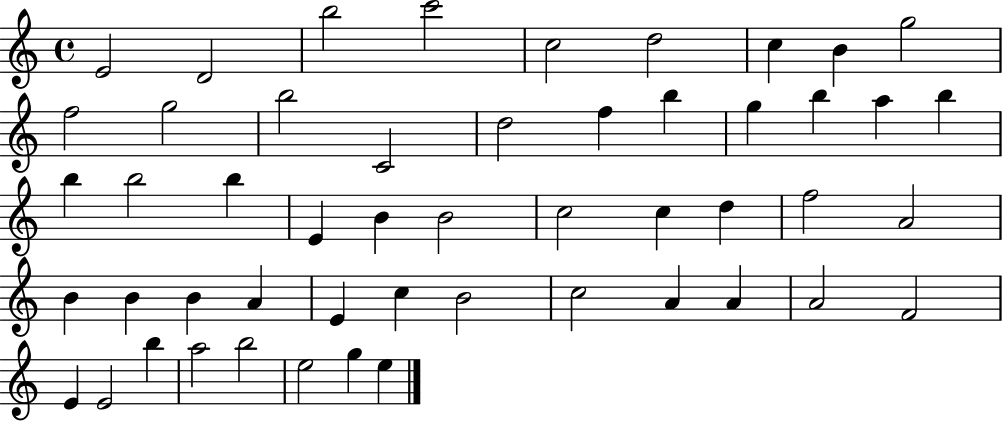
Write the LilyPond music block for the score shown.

{
  \clef treble
  \time 4/4
  \defaultTimeSignature
  \key c \major
  e'2 d'2 | b''2 c'''2 | c''2 d''2 | c''4 b'4 g''2 | \break f''2 g''2 | b''2 c'2 | d''2 f''4 b''4 | g''4 b''4 a''4 b''4 | \break b''4 b''2 b''4 | e'4 b'4 b'2 | c''2 c''4 d''4 | f''2 a'2 | \break b'4 b'4 b'4 a'4 | e'4 c''4 b'2 | c''2 a'4 a'4 | a'2 f'2 | \break e'4 e'2 b''4 | a''2 b''2 | e''2 g''4 e''4 | \bar "|."
}